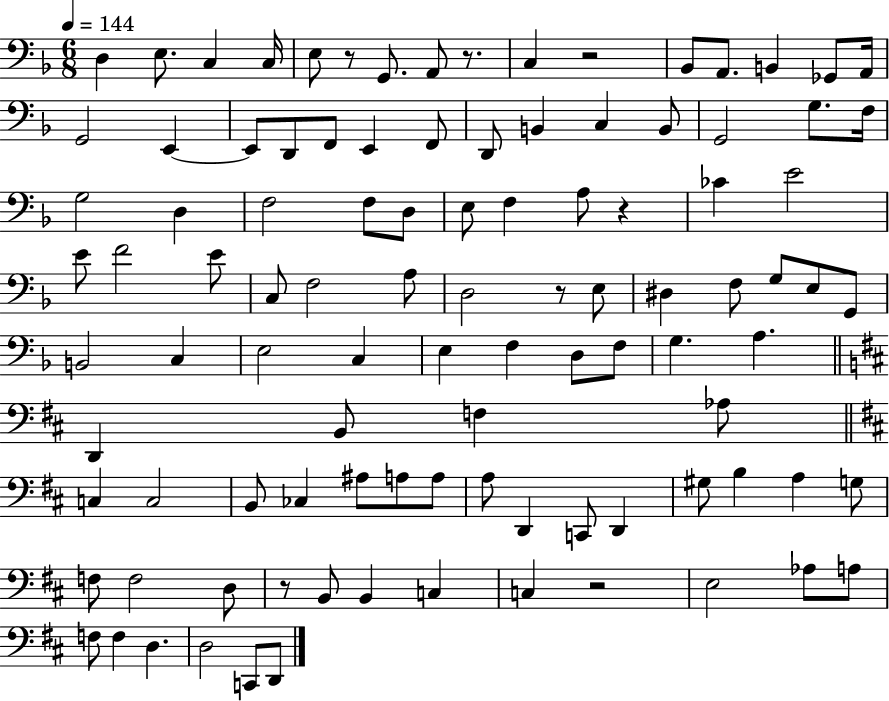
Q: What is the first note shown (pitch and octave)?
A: D3